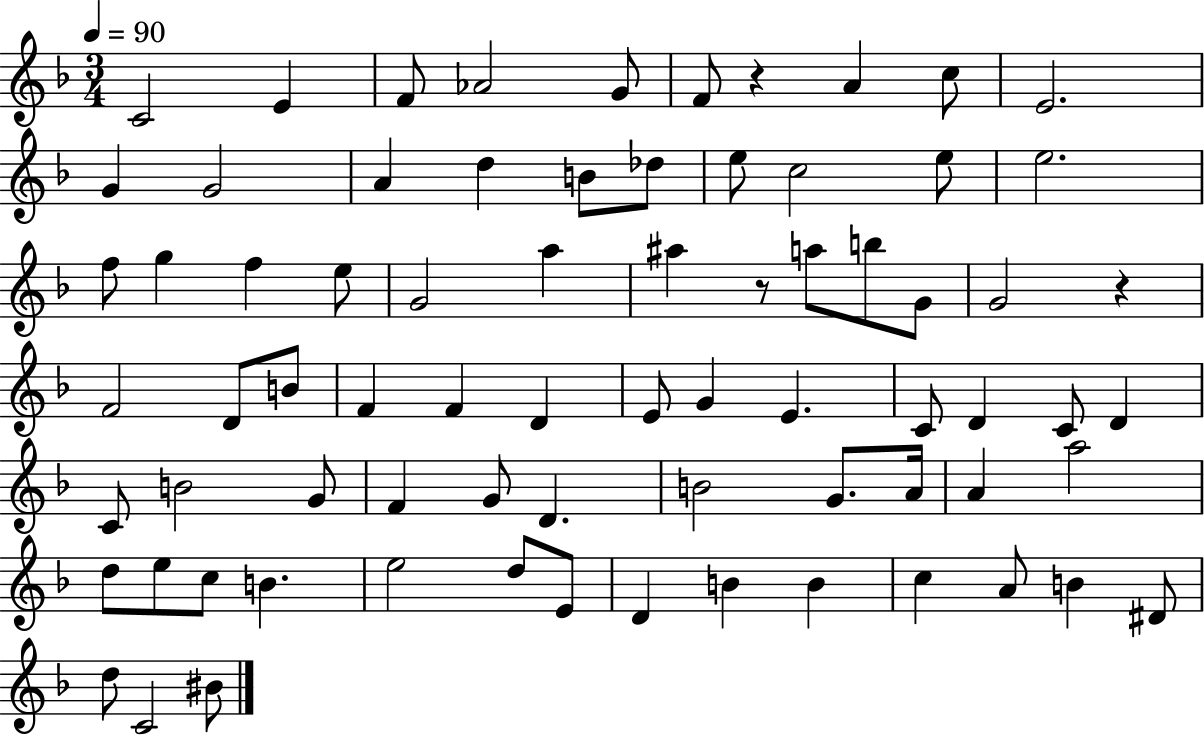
X:1
T:
M:3/4
L:1/8
Q:1/4=90
K:F
C4 E2 | F _A4 G | F z2 A2 c | E6 |
G2 G4 | A2 d2 =B _d | e c4 e | e6 |
f g2 f2 e | G4 a2 | ^a2 z =a =b G | G4 z2 |
F4 D =B | F2 F2 D2 | E G2 E3 | C D2 C D2 |
C =B4 G | F2 G D3 | =B4 G3/2 A/2 | A2 a4 |
d e c =B3 | e4 d E | D2 =B2 =B2 | c2 A =B2 ^D |
d C4 ^B |]